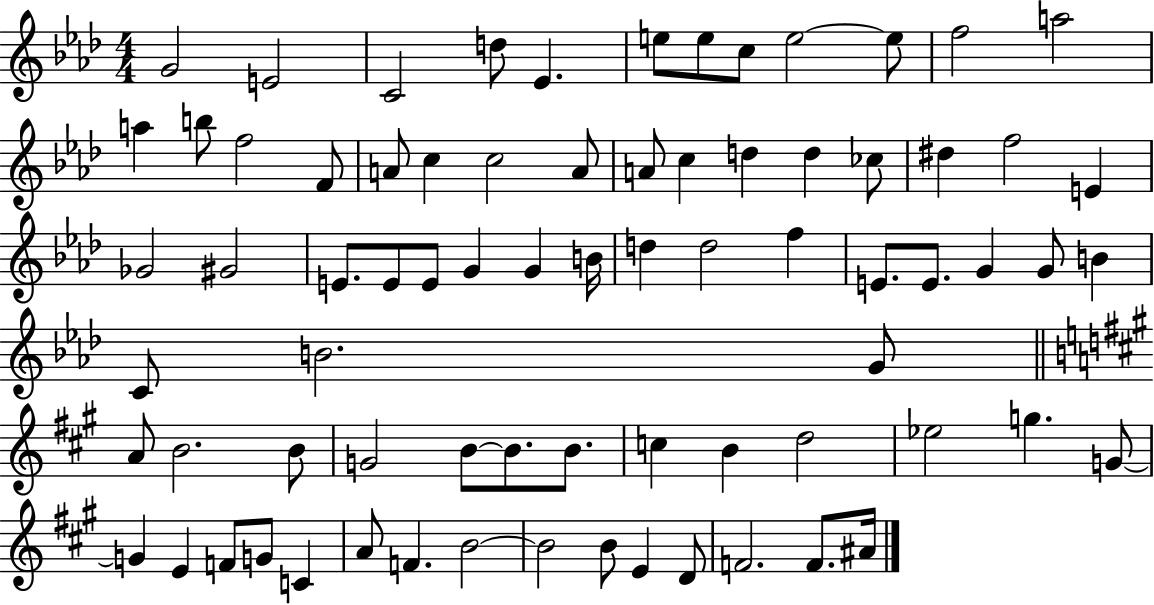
G4/h E4/h C4/h D5/e Eb4/q. E5/e E5/e C5/e E5/h E5/e F5/h A5/h A5/q B5/e F5/h F4/e A4/e C5/q C5/h A4/e A4/e C5/q D5/q D5/q Cb5/e D#5/q F5/h E4/q Gb4/h G#4/h E4/e. E4/e E4/e G4/q G4/q B4/s D5/q D5/h F5/q E4/e. E4/e. G4/q G4/e B4/q C4/e B4/h. G4/e A4/e B4/h. B4/e G4/h B4/e B4/e. B4/e. C5/q B4/q D5/h Eb5/h G5/q. G4/e G4/q E4/q F4/e G4/e C4/q A4/e F4/q. B4/h B4/h B4/e E4/q D4/e F4/h. F4/e. A#4/s